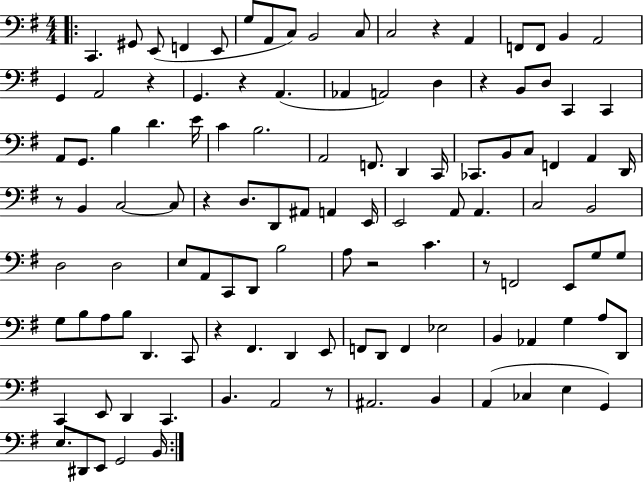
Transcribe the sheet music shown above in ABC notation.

X:1
T:
M:4/4
L:1/8
K:G clef=bass
|: C,,3 ^G,, (E,, =F,,2 E,, | G, A,, C,) B,,4 C, | C,4 z2 A,,2 | =F,, =F,, B,,2 A,,4 |
G,,2 A,,4 z2 | G,,3 z2 (A,,3 | _A,,2 =A,,4) D,2 | z2 B,, D, C,,2 C,,2 |
A,, G,,3/2 B,2 D3 E/2 | C2 B,6 | A,,4 =F,,3/2 D,,2 C,,/2 | _C,,3/2 B,, =C, =F,,2 A,,2 D,,/2 |
z B,,2 C,4- C, | z2 D,3/2 D,, ^A,, =A,,2 E,,/2 | E,,4 A,, A,,3 | C,4 B,,4 |
D,4 D,4 | E, A,, C,, D,, B,4 | A, z4 C3 | z =F,,4 E,, G, G, |
G, B, A, B, D,,3 C,, | z2 F,,3 D,,2 E,, | =F,, D,, =F,,2 _E,4 | B,,2 _A,,2 G,2 =A, D,, |
C,,2 E,, D,,2 C,,3 | B,,3 A,,4 z | ^A,,6 B,,2 | (A,,2 _C,2 E,2 G,,2) |
E,3/2 ^D,, E,, G,,4 B,,/2 :|